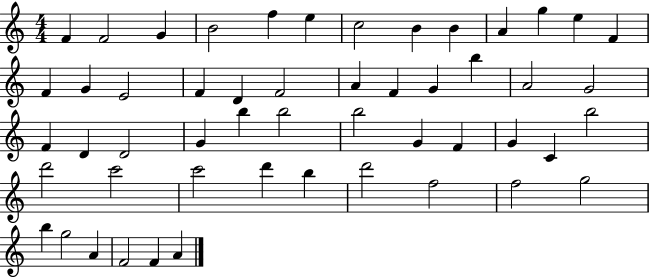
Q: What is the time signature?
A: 4/4